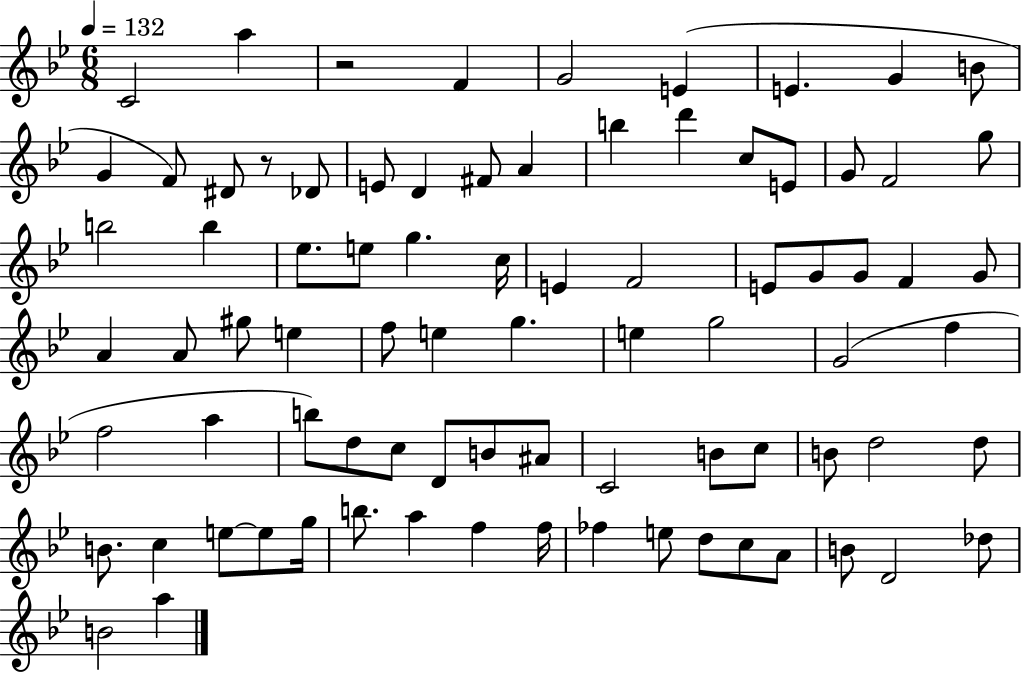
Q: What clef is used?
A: treble